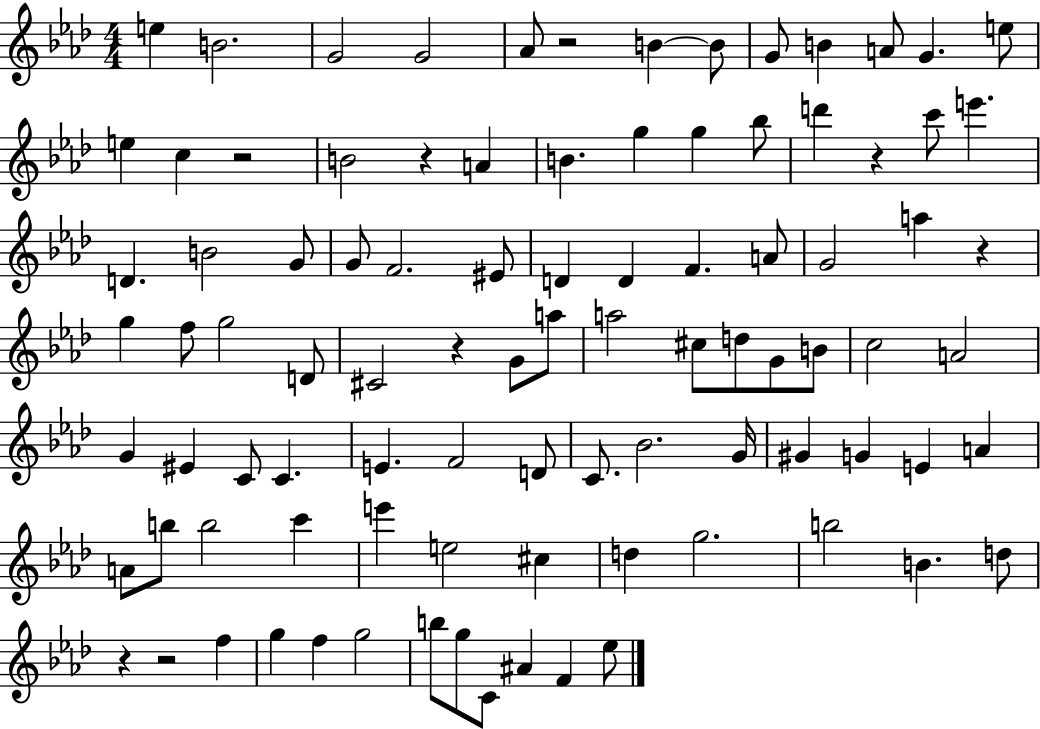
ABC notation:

X:1
T:
M:4/4
L:1/8
K:Ab
=e2 =B6 | G4 G4 | A z4 =B2- =B | G =B2 =A G3 =e |
=e2 c2 z4 | =B4 z2 =A2 | =B3 g2 g2 _b | =d'2 z2 c' =e'3 |
=D3 =B4 G | G F6 ^E | =D2 =D2 F3 =A | G4 =a2 z2 |
g2 f g4 =D | ^C4 z2 G =a | =a4 ^c =d G =B | c4 =A4 |
G2 ^E2 C C3 | =E3 F4 =D | C3/2 B6 G/2 | ^G2 =G2 =E2 =A2 |
=A =b =b4 c'2 | =e'2 =e4 ^c2 | =d2 g6 | =b4 =B3 =d |
z2 z4 f2 | g2 f2 g4 | =b g C ^A2 F2 e |]